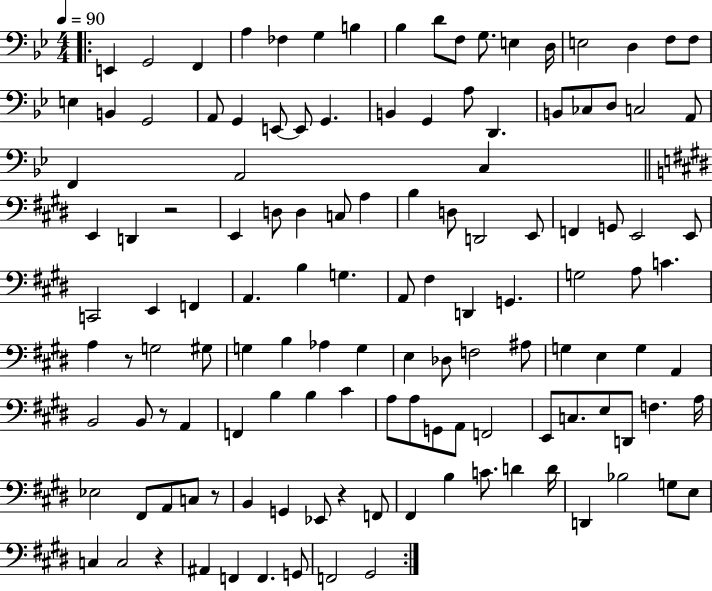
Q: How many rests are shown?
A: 6